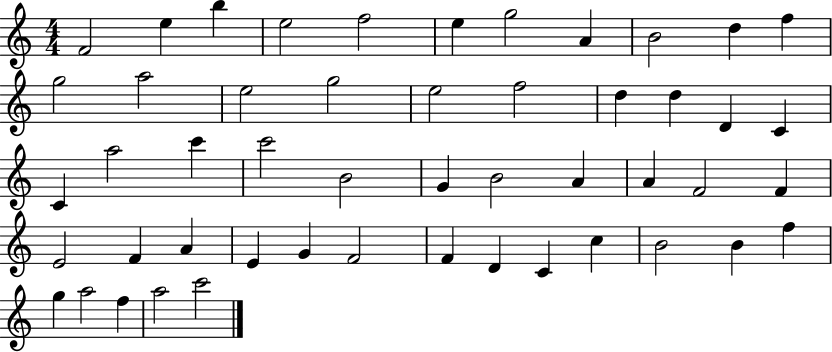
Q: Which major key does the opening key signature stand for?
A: C major